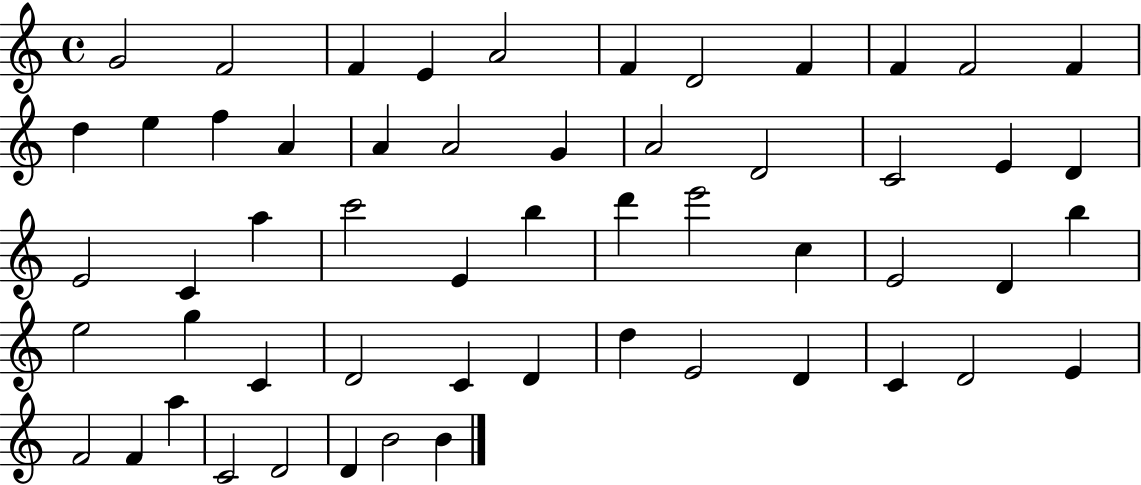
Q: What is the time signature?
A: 4/4